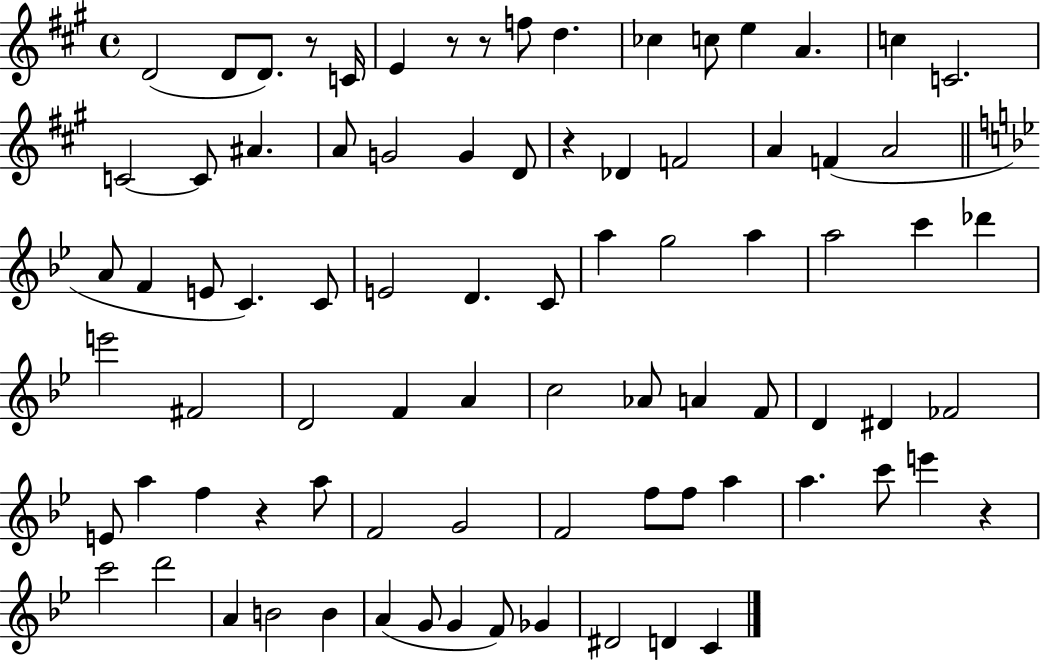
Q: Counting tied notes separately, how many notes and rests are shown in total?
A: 83